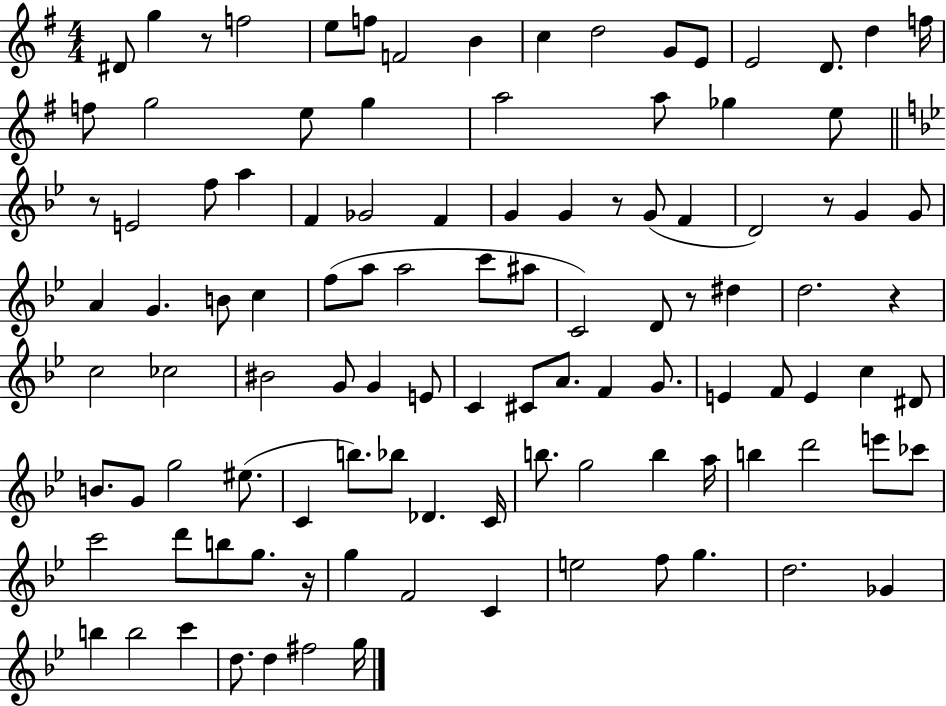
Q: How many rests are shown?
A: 7